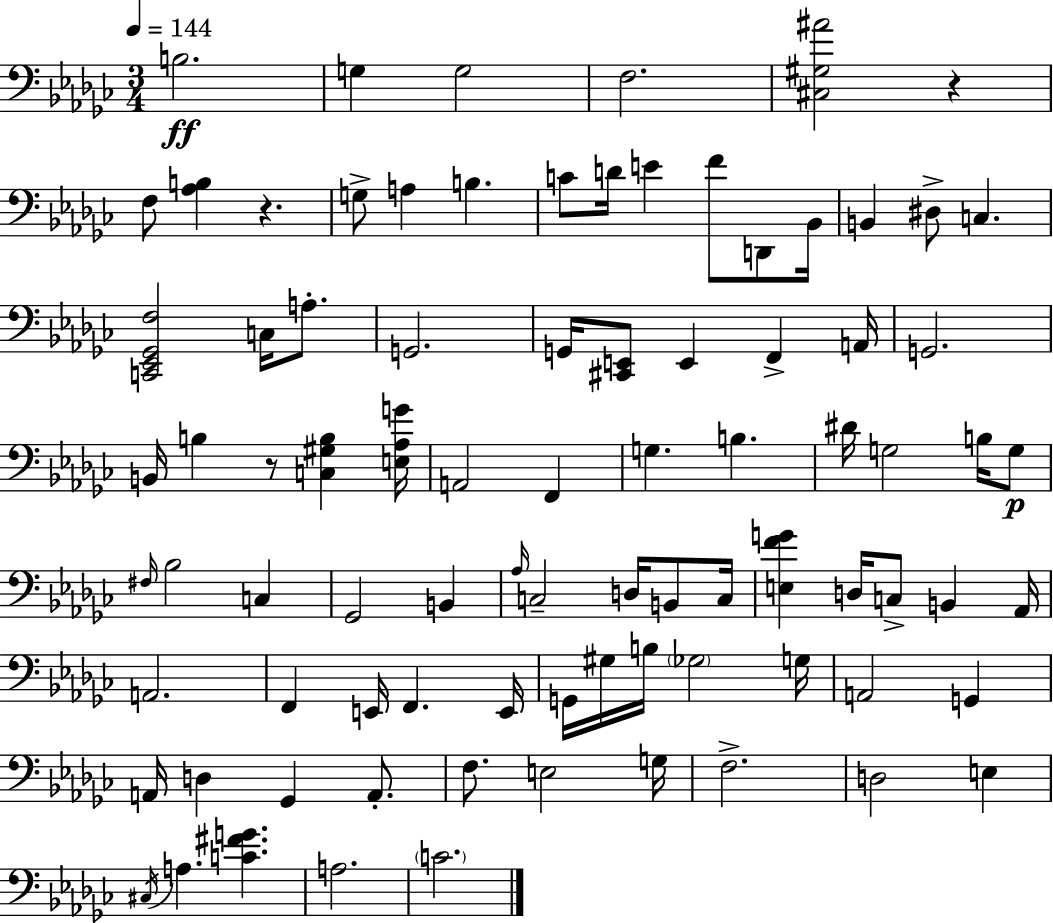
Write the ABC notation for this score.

X:1
T:
M:3/4
L:1/8
Q:1/4=144
K:Ebm clef=bass
!ff!=B,6 | =G,2 =G,4 | F,6 | [^C,^G,^A]4 z2 |
F, [A,=B,]2 z3 | !accent!=G, =A,2 =B,3 | =C =D/2 =E2 F =D,, B,,/2 | =B,,2 !accent!^D, =C,3 |
[=C,,E,,G,,F,]4 =C,/2 .=A,3/2 | =G,,6 | =G,,/2 [^C,,=E,,] =E,,2 !accent!F,,2 =A,,/2 | =G,,6 |
=B,,/2 =B,2 z [=C,^G,=B,]2 [=E,A,=G]/2 | =A,,4 F,,2 | =G,3 =B,3 | ^D/2 =G,4 =B,/2 !p!=G, |
{^F,/2} B,4 =C,2 | G,,4 =B,,2 | {A,/2} !tenuto!=C,4 =D,/2 =B,, =C,/2 | [=E,F=G]2 =D,/2 !accent!=C, =B,,2 A,,/2 |
=A,,6 | F,,2 =E,,/2 F,,3 =E,,/2 | =G,,/2 ^G,/2 =B,/2 _G,4 =G,/2 | =A,,4 =G,,2 |
=A,,/2 =D,2 G,,2 .=A,,3/2 | F,3/2 =E,4 =G,/2 | !accent!F,6 | =D,4 =E,2 |
{/^C,/2} =A,3 [=C^F=G]3 | =A,6 | =C6 |]